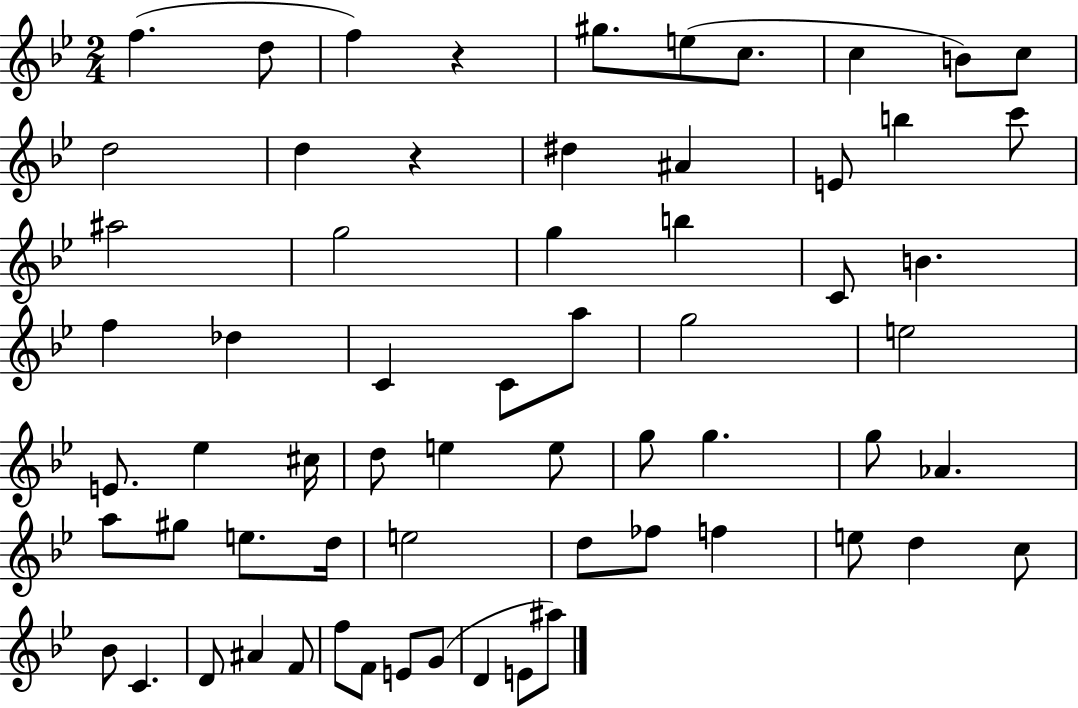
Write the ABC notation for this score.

X:1
T:
M:2/4
L:1/8
K:Bb
(f3 d | f2) z2 | ^g3/2 (=e c3/2 | c2 =B) c |
d4 | d2 z2 | ^d2 ^A2 | =E =b2 c' |
^a4 | g4 | g2 =b2 | C =B3 |
f2 _d2 | C2 C a | g4 | =e4 |
=E3/2 _e2 ^c/2 | d =e2 =e | g g3 | g _A3 |
a ^g =e3/2 d/2 | =e4 | d _f =f2 | =e d2 c |
B C3 | D ^A2 F | f F =E (G | D2 =E ^a) |]